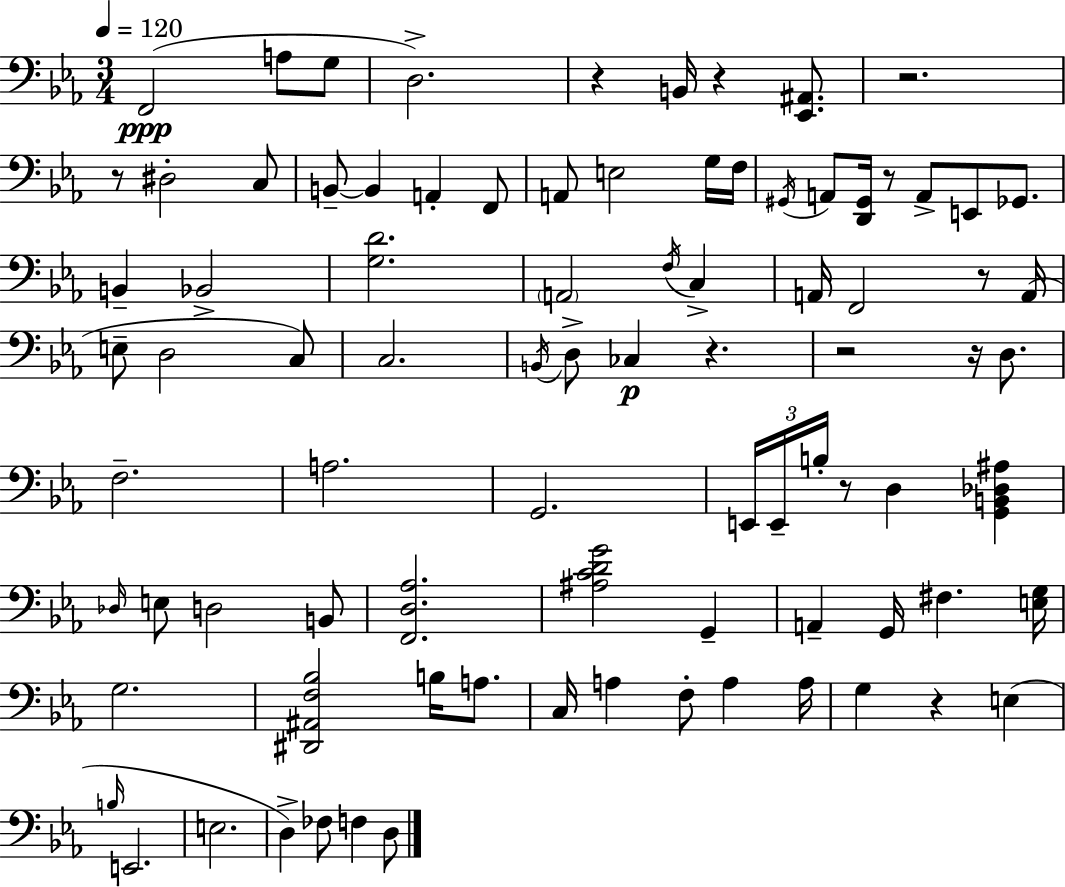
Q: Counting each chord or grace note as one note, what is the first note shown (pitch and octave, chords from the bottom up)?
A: F2